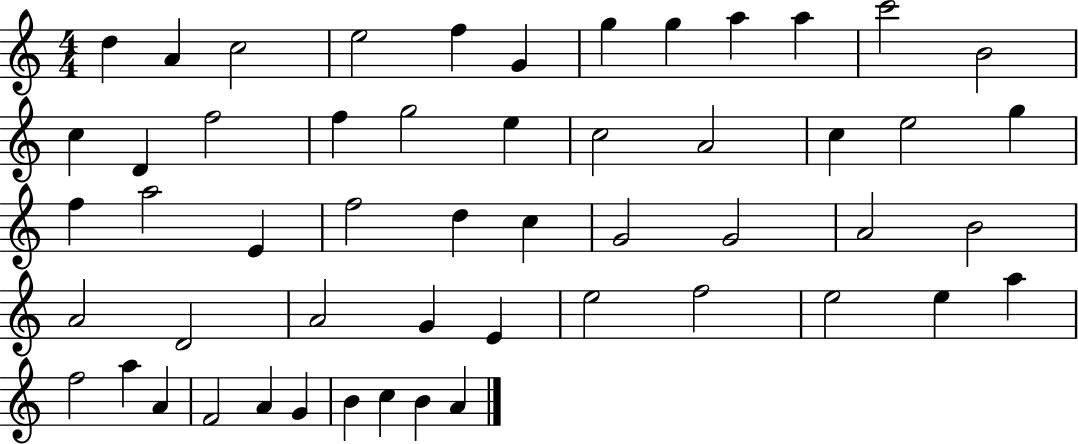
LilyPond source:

{
  \clef treble
  \numericTimeSignature
  \time 4/4
  \key c \major
  d''4 a'4 c''2 | e''2 f''4 g'4 | g''4 g''4 a''4 a''4 | c'''2 b'2 | \break c''4 d'4 f''2 | f''4 g''2 e''4 | c''2 a'2 | c''4 e''2 g''4 | \break f''4 a''2 e'4 | f''2 d''4 c''4 | g'2 g'2 | a'2 b'2 | \break a'2 d'2 | a'2 g'4 e'4 | e''2 f''2 | e''2 e''4 a''4 | \break f''2 a''4 a'4 | f'2 a'4 g'4 | b'4 c''4 b'4 a'4 | \bar "|."
}